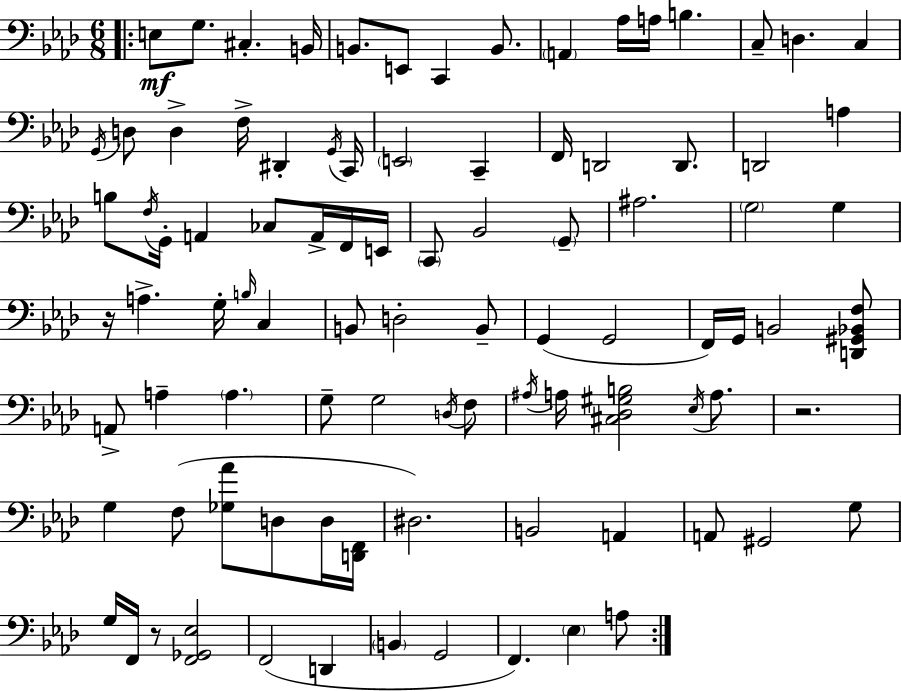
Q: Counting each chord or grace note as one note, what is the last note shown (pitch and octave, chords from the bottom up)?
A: A3